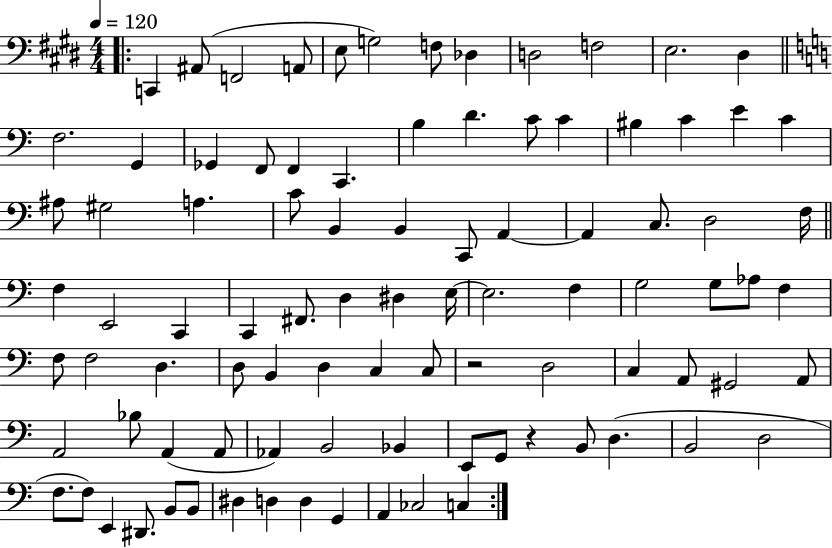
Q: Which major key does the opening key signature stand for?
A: E major